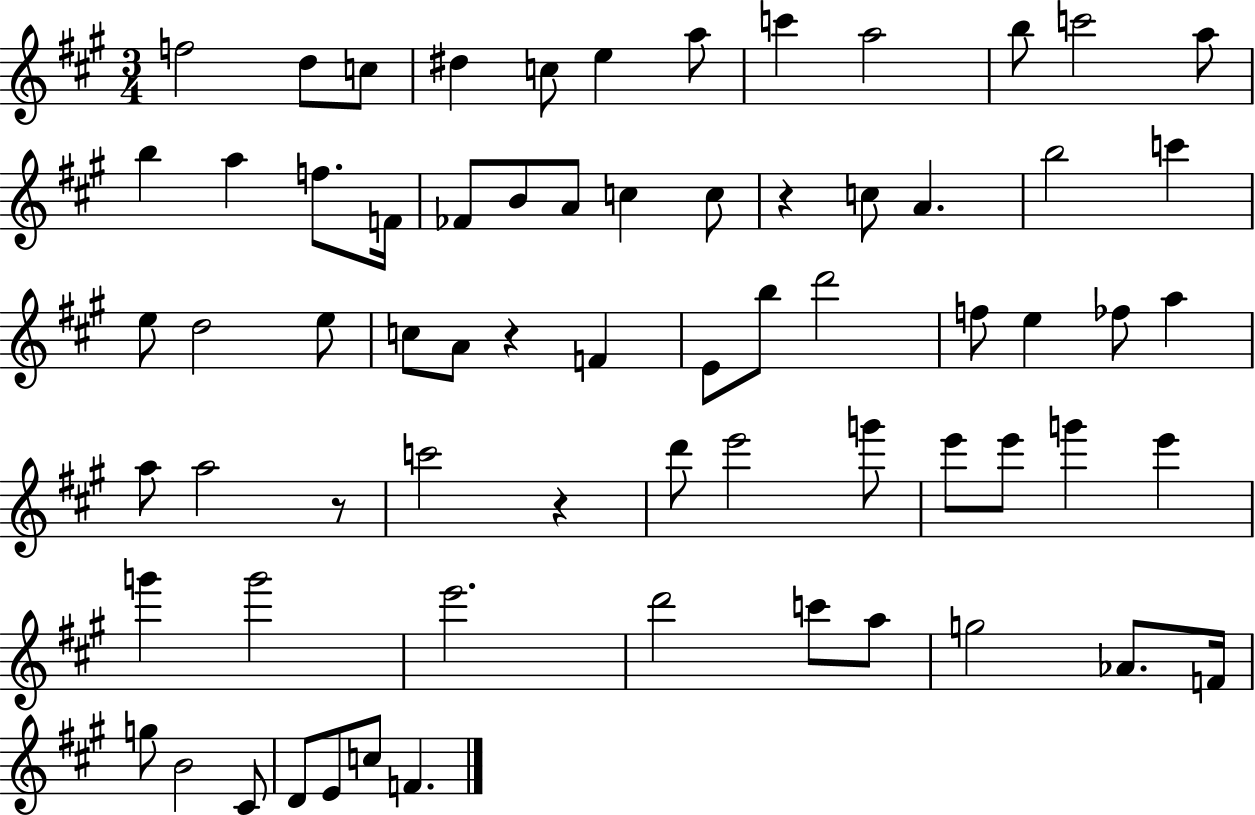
F5/h D5/e C5/e D#5/q C5/e E5/q A5/e C6/q A5/h B5/e C6/h A5/e B5/q A5/q F5/e. F4/s Fb4/e B4/e A4/e C5/q C5/e R/q C5/e A4/q. B5/h C6/q E5/e D5/h E5/e C5/e A4/e R/q F4/q E4/e B5/e D6/h F5/e E5/q Fb5/e A5/q A5/e A5/h R/e C6/h R/q D6/e E6/h G6/e E6/e E6/e G6/q E6/q G6/q G6/h E6/h. D6/h C6/e A5/e G5/h Ab4/e. F4/s G5/e B4/h C#4/e D4/e E4/e C5/e F4/q.